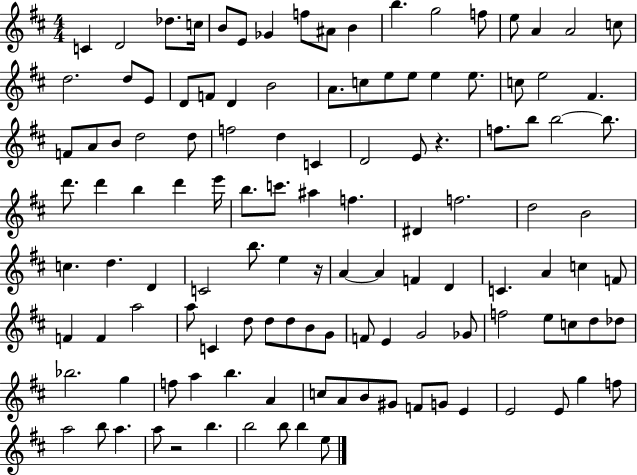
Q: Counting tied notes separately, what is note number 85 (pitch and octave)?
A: F4